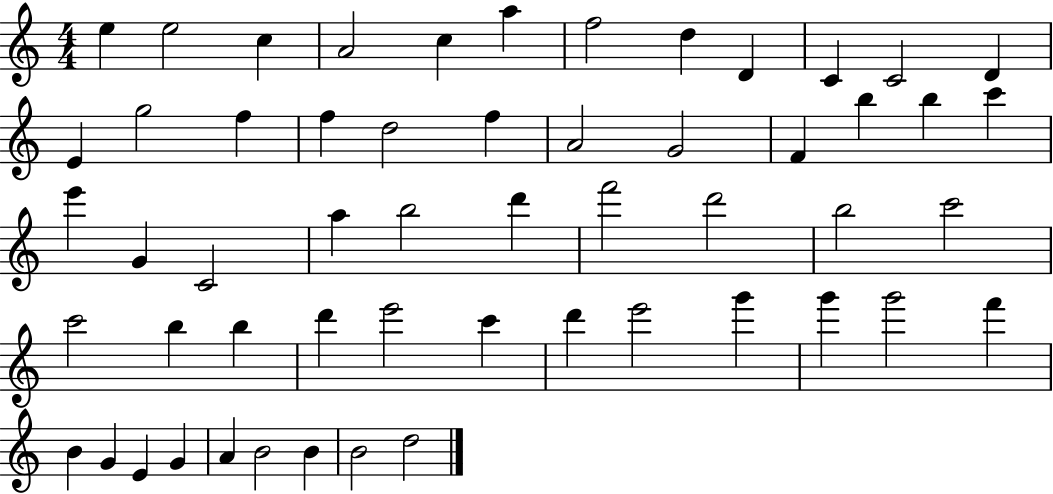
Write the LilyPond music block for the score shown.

{
  \clef treble
  \numericTimeSignature
  \time 4/4
  \key c \major
  e''4 e''2 c''4 | a'2 c''4 a''4 | f''2 d''4 d'4 | c'4 c'2 d'4 | \break e'4 g''2 f''4 | f''4 d''2 f''4 | a'2 g'2 | f'4 b''4 b''4 c'''4 | \break e'''4 g'4 c'2 | a''4 b''2 d'''4 | f'''2 d'''2 | b''2 c'''2 | \break c'''2 b''4 b''4 | d'''4 e'''2 c'''4 | d'''4 e'''2 g'''4 | g'''4 g'''2 f'''4 | \break b'4 g'4 e'4 g'4 | a'4 b'2 b'4 | b'2 d''2 | \bar "|."
}